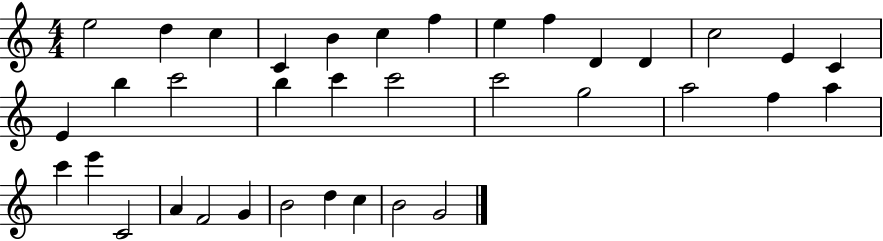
E5/h D5/q C5/q C4/q B4/q C5/q F5/q E5/q F5/q D4/q D4/q C5/h E4/q C4/q E4/q B5/q C6/h B5/q C6/q C6/h C6/h G5/h A5/h F5/q A5/q C6/q E6/q C4/h A4/q F4/h G4/q B4/h D5/q C5/q B4/h G4/h